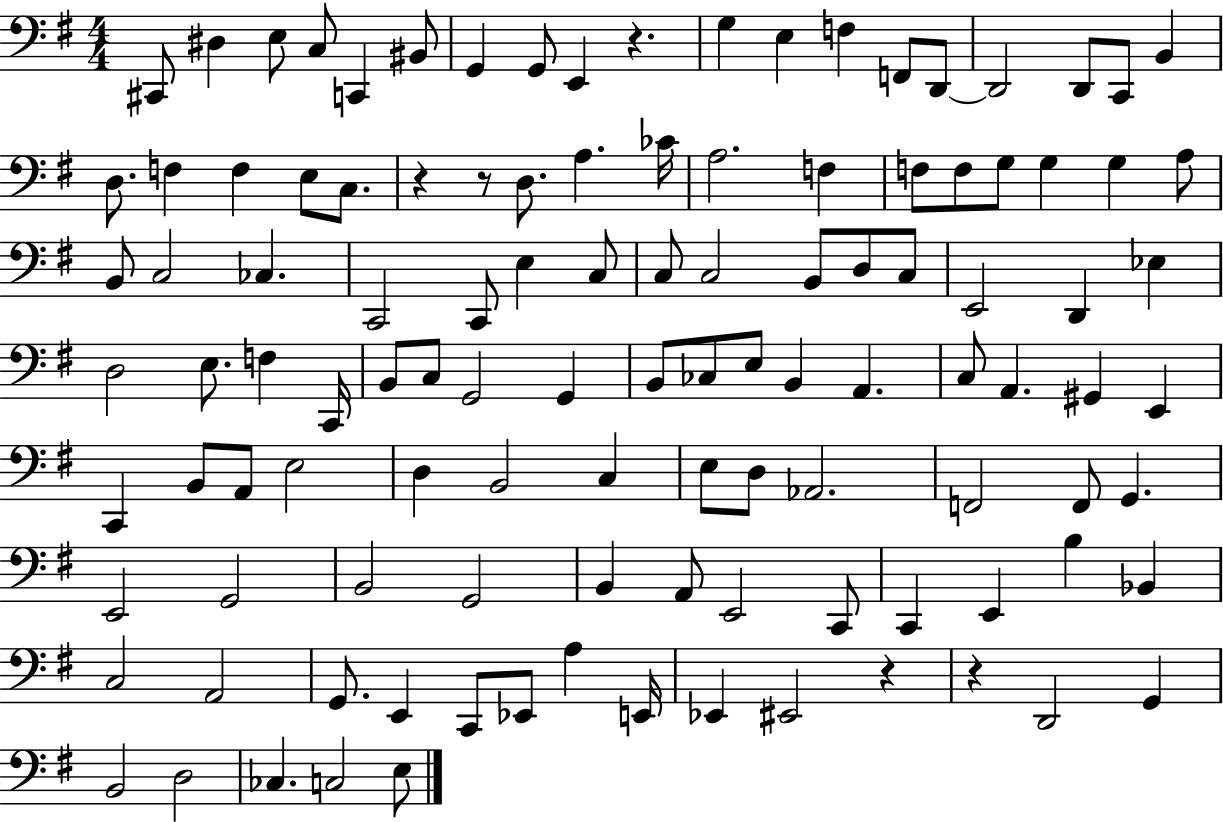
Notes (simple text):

C#2/e D#3/q E3/e C3/e C2/q B#2/e G2/q G2/e E2/q R/q. G3/q E3/q F3/q F2/e D2/e D2/h D2/e C2/e B2/q D3/e. F3/q F3/q E3/e C3/e. R/q R/e D3/e. A3/q. Cb4/s A3/h. F3/q F3/e F3/e G3/e G3/q G3/q A3/e B2/e C3/h Cb3/q. C2/h C2/e E3/q C3/e C3/e C3/h B2/e D3/e C3/e E2/h D2/q Eb3/q D3/h E3/e. F3/q C2/s B2/e C3/e G2/h G2/q B2/e Cb3/e E3/e B2/q A2/q. C3/e A2/q. G#2/q E2/q C2/q B2/e A2/e E3/h D3/q B2/h C3/q E3/e D3/e Ab2/h. F2/h F2/e G2/q. E2/h G2/h B2/h G2/h B2/q A2/e E2/h C2/e C2/q E2/q B3/q Bb2/q C3/h A2/h G2/e. E2/q C2/e Eb2/e A3/q E2/s Eb2/q E#2/h R/q R/q D2/h G2/q B2/h D3/h Cb3/q. C3/h E3/e